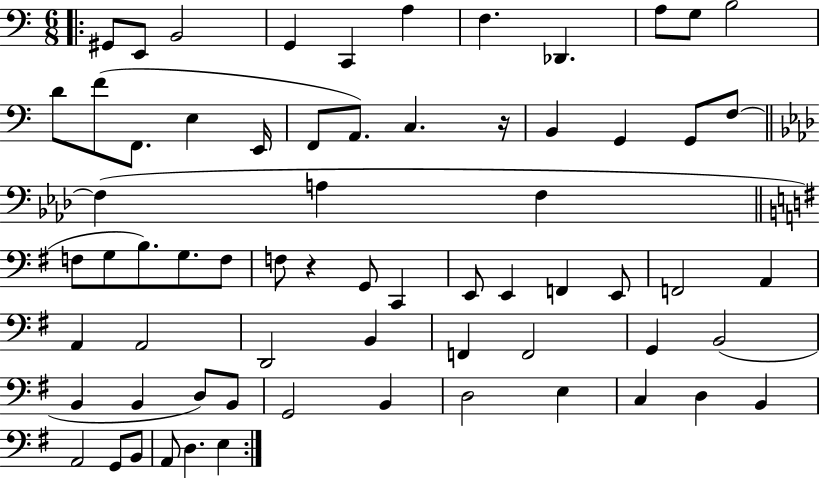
{
  \clef bass
  \numericTimeSignature
  \time 6/8
  \key c \major
  \repeat volta 2 { \bar ".|:" gis,8 e,8 b,2 | g,4 c,4 a4 | f4. des,4. | a8 g8 b2 | \break d'8 f'8( f,8. e4 e,16 | f,8 a,8.) c4. r16 | b,4 g,4 g,8 f8~ | \bar "||" \break \key aes \major f4( a4 f4 | \bar "||" \break \key g \major f8 g8 b8.) g8. f8 | f8 r4 g,8 c,4 | e,8 e,4 f,4 e,8 | f,2 a,4 | \break a,4 a,2 | d,2 b,4 | f,4 f,2 | g,4 b,2( | \break b,4 b,4 d8) b,8 | g,2 b,4 | d2 e4 | c4 d4 b,4 | \break a,2 g,8 b,8 | a,8 d4. e4 | }
}